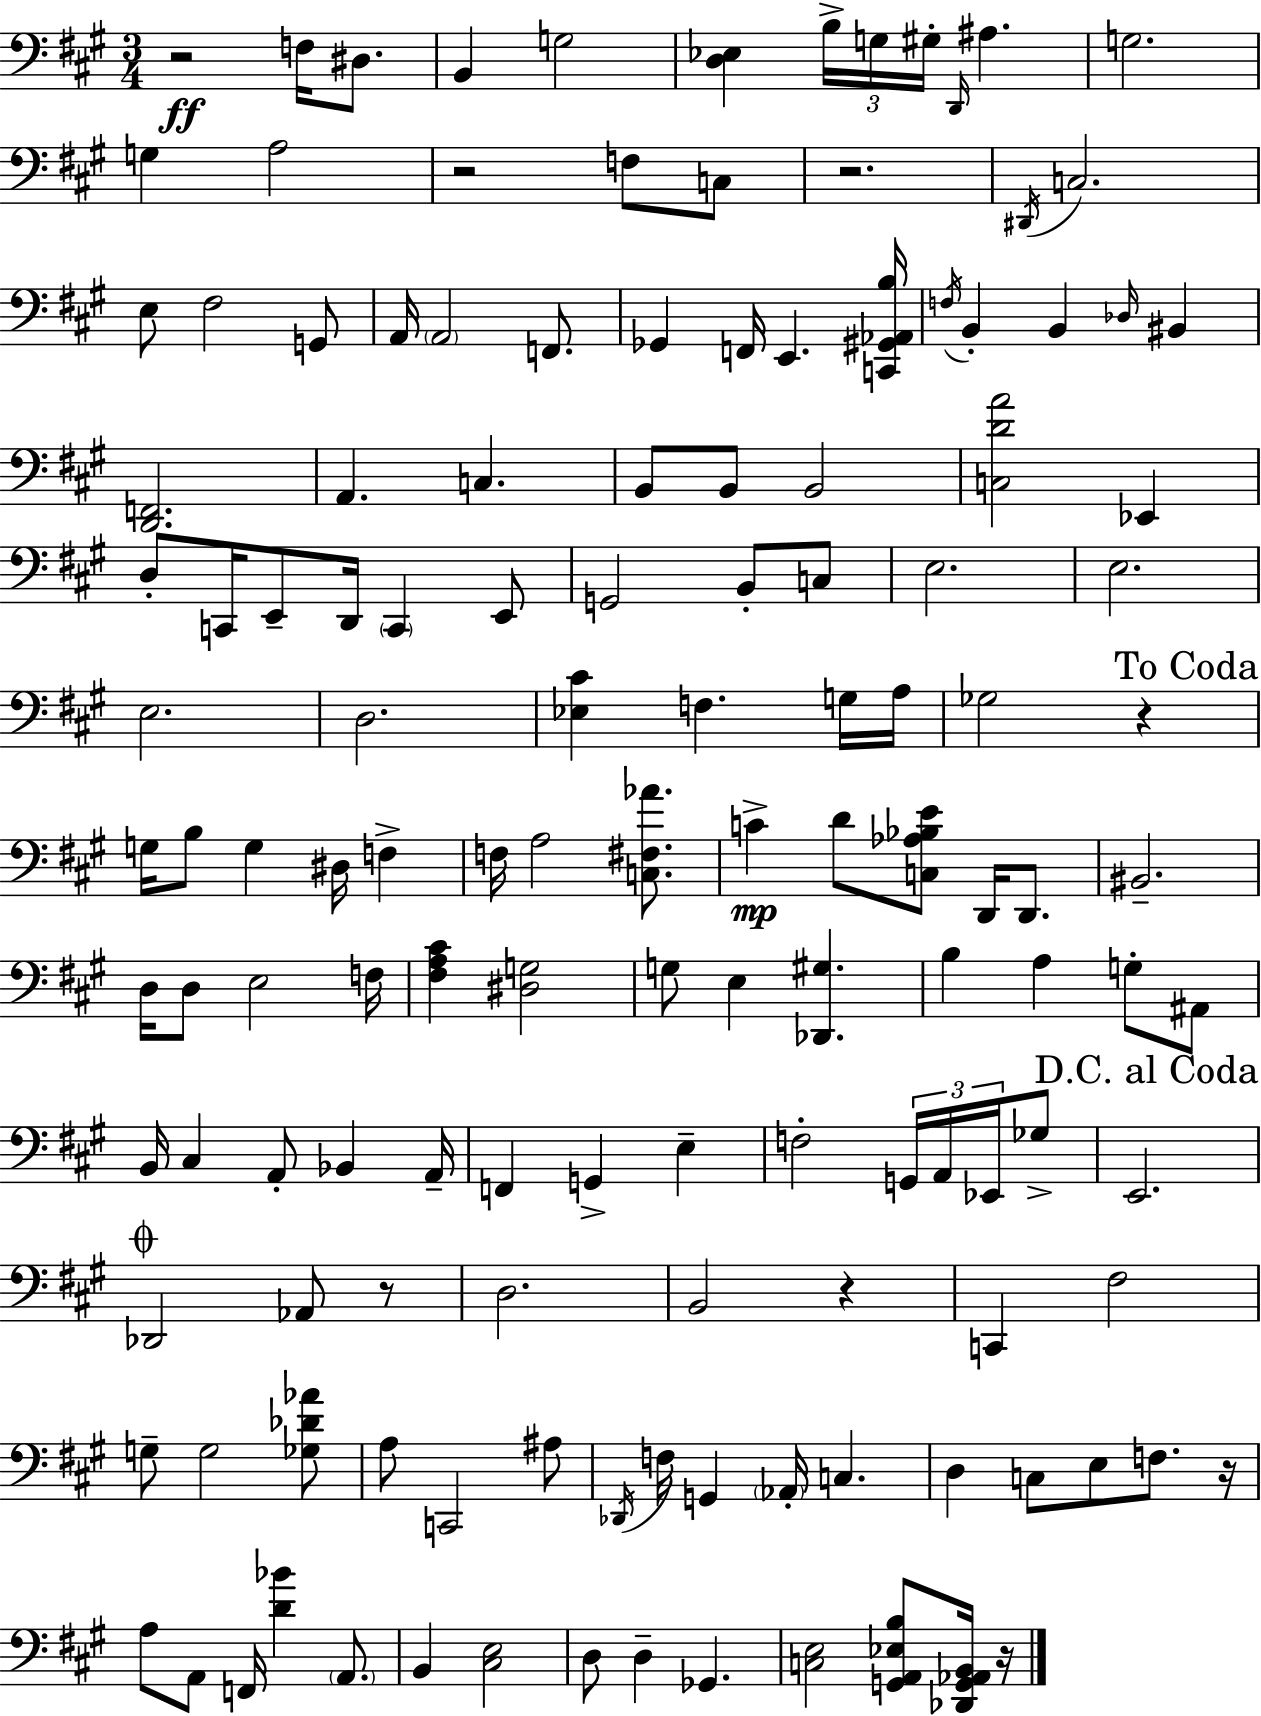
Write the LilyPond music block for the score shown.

{
  \clef bass
  \numericTimeSignature
  \time 3/4
  \key a \major
  r2\ff f16 dis8. | b,4 g2 | <d ees>4 \tuplet 3/2 { b16-> g16 gis16-. } \grace { d,16 } ais4. | g2. | \break g4 a2 | r2 f8 c8 | r2. | \acciaccatura { dis,16 } c2. | \break e8 fis2 g,8 | a,16 \parenthesize a,2 f,8. | ges,4 f,16 e,4. <c, gis, aes, b>16 | \acciaccatura { f16 } b,4-. b,4 \grace { des16 } bis,4 | \break <d, f,>2. | a,4. c4. | b,8 b,8 b,2 | <c d' a'>2 ees,4 | \break d8-. c,16 e,8-- d,16 \parenthesize c,4 e,8 | g,2 b,8-. c8 | e2. | e2. | \break e2. | d2. | <ees cis'>4 f4. g16 a16 | ges2 r4 | \break \once \override Score.RehearsalMark.break-visibility = #begin-of-line-invisible \once \override Score.RehearsalMark.self-alignment-X = #RIGHT \mark "To Coda" g16 b8 g4 dis16 f4-> | f16 a2 <c fis aes'>8. | c'4->\mp d'8 <c aes bes e'>8 d,16 d,8. | bis,2.-- | \break d16 d8 e2 f16 | <fis a cis'>4 <dis g>2 | g8 e4 <des, gis>4. | b4 a4 g8-. ais,8 | \break b,16 cis4 a,8-. bes,4 a,16-- | f,4 g,4-> e4-- | f2-. \tuplet 3/2 { g,16 a,16 ees,16 } ges8-> | e,2. | \break \once \override Score.RehearsalMark.break-visibility = #begin-of-line-invisible \once \override Score.RehearsalMark.self-alignment-X = #RIGHT \mark "D.C. al Coda" <>^\markup { \musicglyph "scripts.coda" } des,2 aes,8 r8 | d2. | b,2 r4 | c,4 fis2 | \break g8-- g2 <ges des' aes'>8 | a8 c,2 ais8 | \acciaccatura { des,16 } f16 g,4 \parenthesize aes,16-. c4. | d4 c8 e8 f8. r16 | \break a8 a,8 f,16 <d' bes'>4 \parenthesize a,8. | b,4 <cis e>2 | d8 d4-- ges,4. | <c e>2 <g, a, ees b>8 <des, g, aes, b,>16 r16 | \break \bar "|."
}